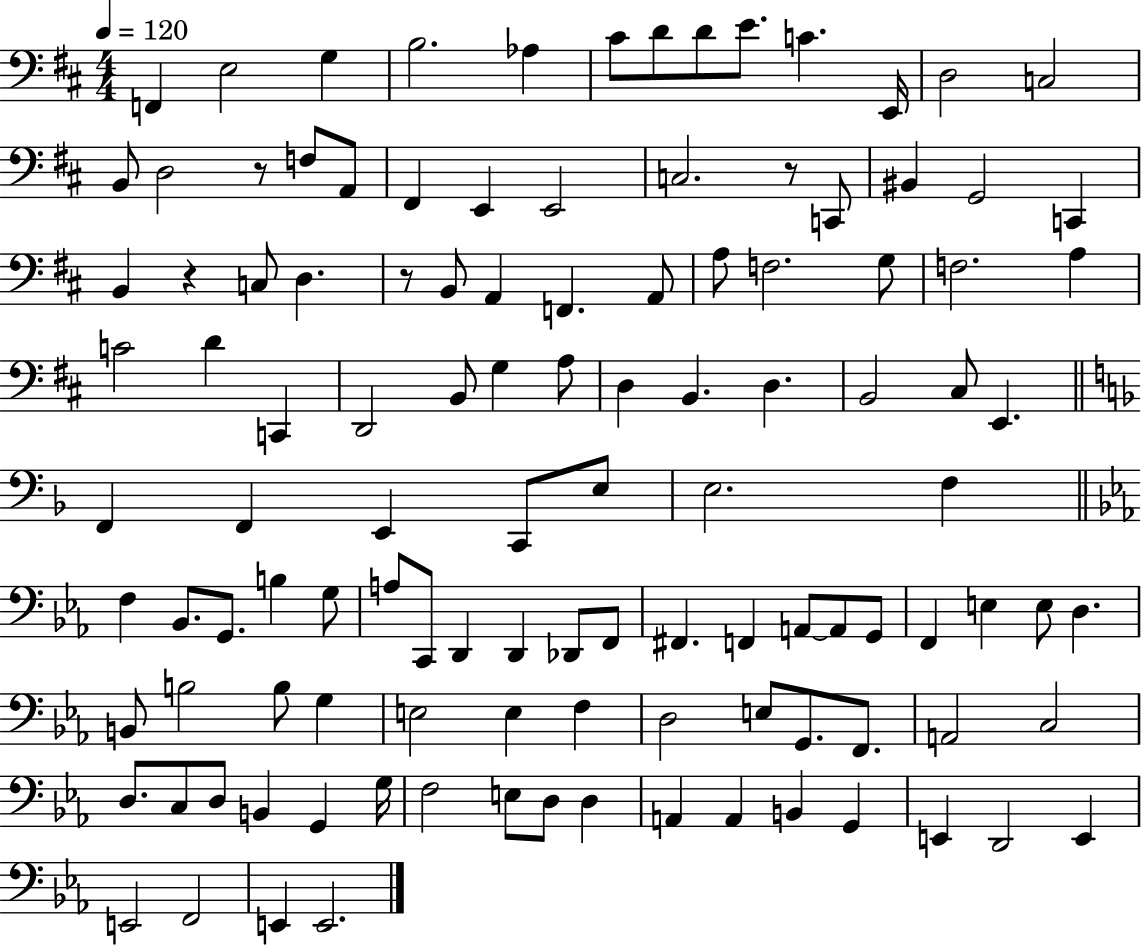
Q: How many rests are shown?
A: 4